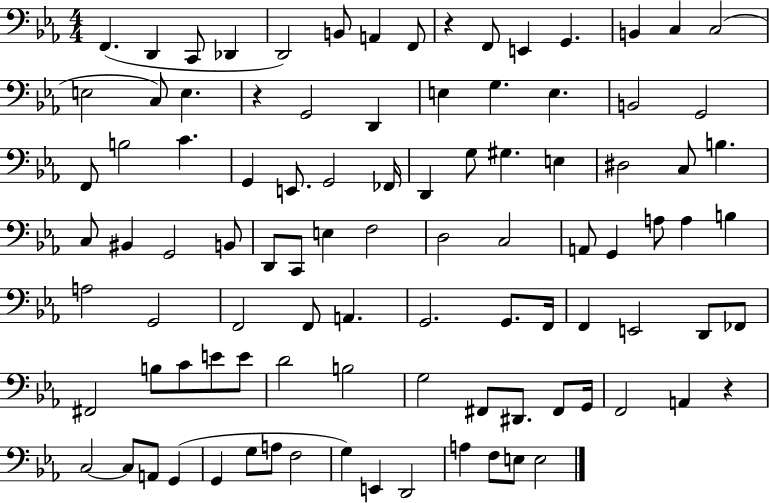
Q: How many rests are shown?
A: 3